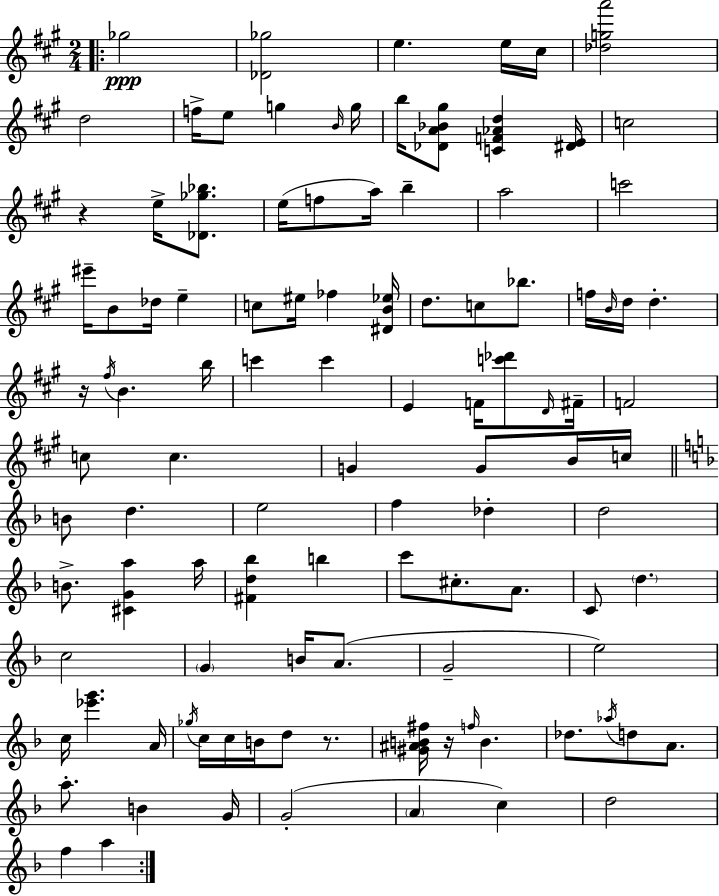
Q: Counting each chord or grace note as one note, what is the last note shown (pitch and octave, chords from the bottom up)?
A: A5